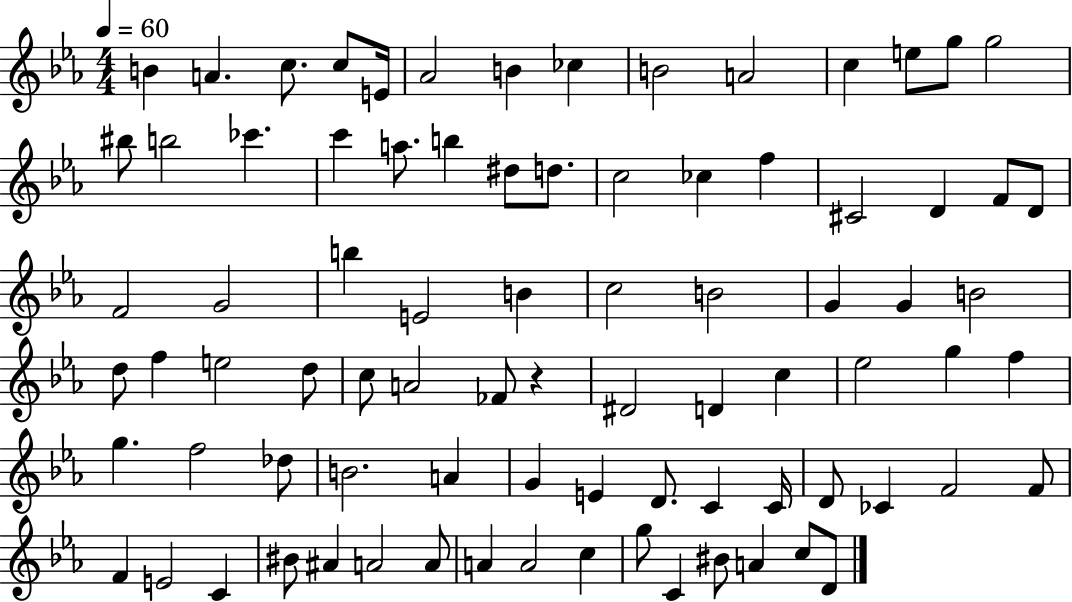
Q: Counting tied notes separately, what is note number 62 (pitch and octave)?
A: C4